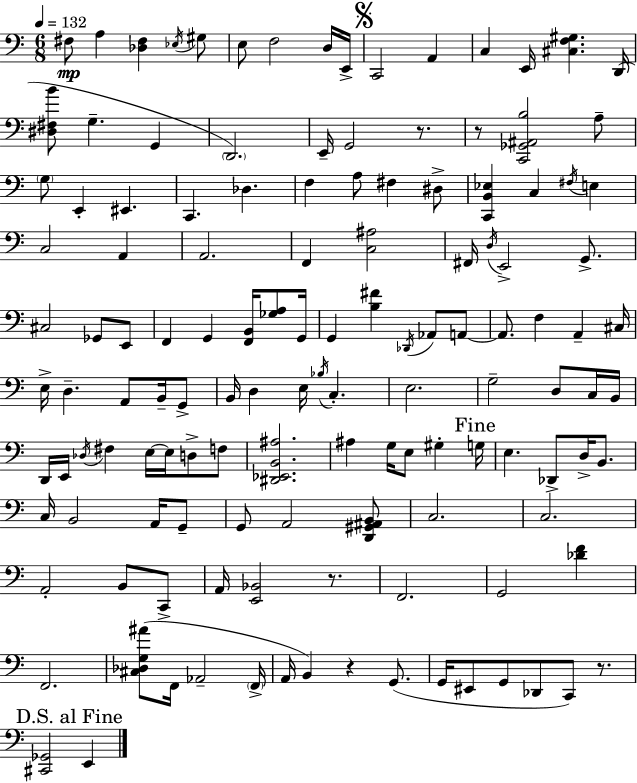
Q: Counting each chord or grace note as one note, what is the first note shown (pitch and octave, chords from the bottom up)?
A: F#3